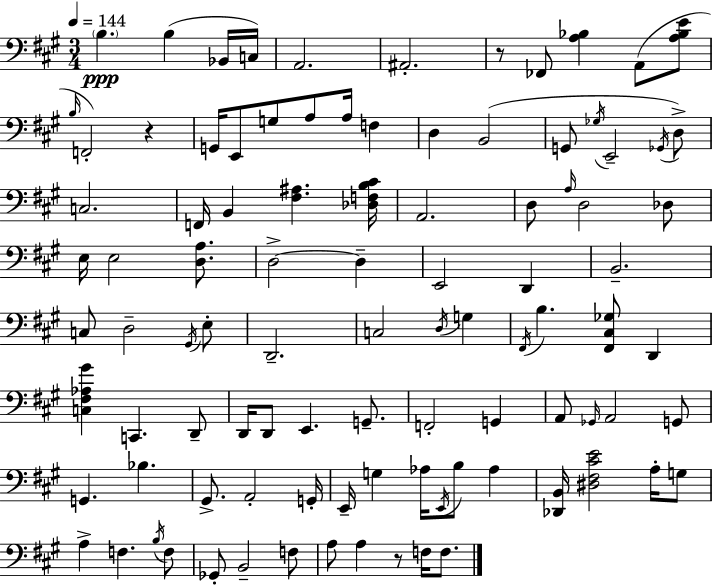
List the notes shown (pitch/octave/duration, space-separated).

B3/q. B3/q Bb2/s C3/s A2/h. A#2/h. R/e Fb2/e [A3,Bb3]/q A2/e [A3,Bb3,E4]/e {B3/s} F2/h R/q G2/s E2/e G3/e A3/e A3/s F3/q D3/q B2/h G2/e {Gb3/s} E2/h {Gb2/s} D3/e C3/h. F2/s B2/q [F#3,A#3]/q. [Db3,F3,B3,C#4]/s A2/h. D3/e {A3/s} D3/h Db3/e E3/s E3/h [D3,A3]/e. D3/h D3/q E2/h D2/q B2/h. C3/e D3/h {G#2/s} E3/e D2/h. C3/h {D3/s} G3/q {F#2/s} B3/q. [F#2,C#3,Gb3]/e D2/q [C3,F#3,Ab3,G#4]/q C2/q. D2/e D2/s D2/e E2/q. G2/e. F2/h G2/q A2/e {Gb2/s} A2/h G2/e G2/q. Bb3/q. G#2/e. A2/h G2/s E2/s G3/q Ab3/s {E2/s} B3/e Ab3/q [Db2,B2]/s [D#3,F#3,C#4,E4]/h A3/s G3/e A3/q F3/q. {B3/s} F3/e Gb2/e B2/h F3/e A3/e A3/q R/e F3/s F3/e.